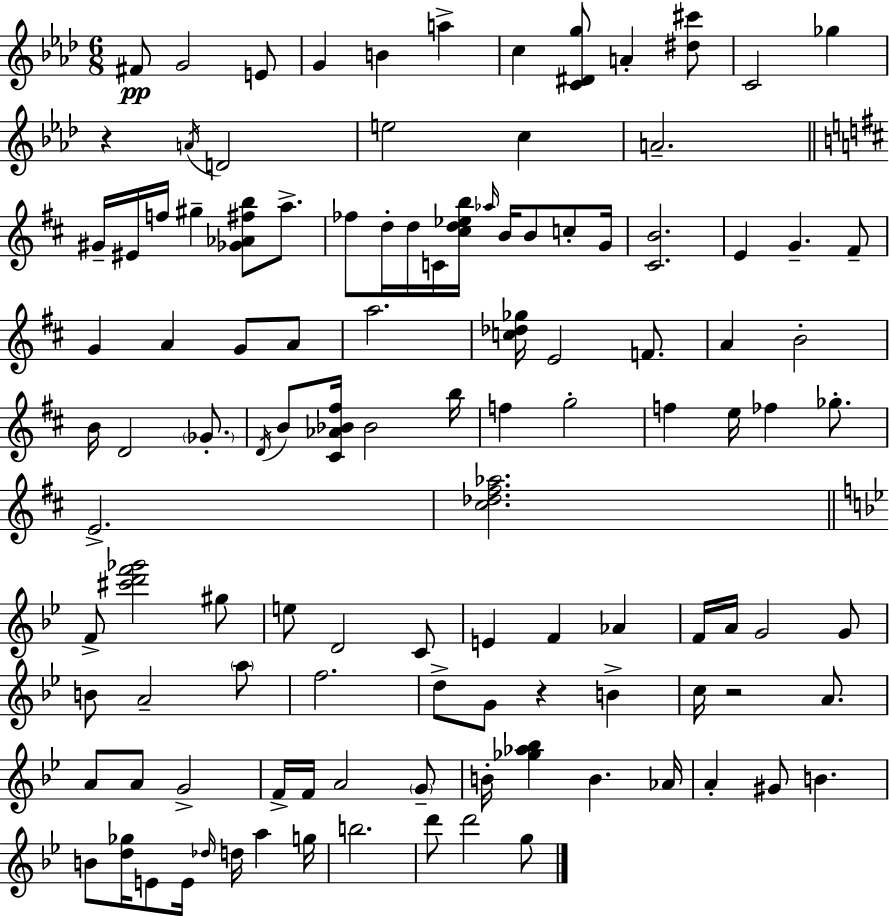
X:1
T:
M:6/8
L:1/8
K:Fm
!pp!^F G4 =E | G2 =B2 !accent!=a2 | c2 [C^Dg] .=A2 [^d^c'] | C4 _g2 |
z2 {/=A/2} =D4 | =e4 c2 | !tenuto!=A6 ||
K:Bm
!tenuto!^G/2 ^E/2 =f/2 !tenuto!^g2 [_G_A^fb] !accent!=a3/2 | _f .d/2 d/2 =C/2 [^cd_eb]/2 {_a/2} B/2 B .=c G/2 | [CB]6 | E2 !tenuto!G3 !tenuto!F |
G2 A2 G A | a6 | [=c_d_g]/2 E4 =F3/2 | A2 .B4 |
B/2 D4 ._G3/2 | {/D/2} B [C_A_Bf]/2 _B4 =b/2 | =f2 .g4 | =f2 e/2 _f2 ._g3/2 |
!accent!E6 | [c_df_a]6 ||
K:Bb
!accent!F [^c'd'f'_g']4 ^g | =e D4 C | =E2 F2 _A2 | F/2 A/2 G4 G |
=B !tenuto!A4 a | f6 | !accent!d G z2 !accent!=B2 | c/2 z4 A3/2 |
A A !accent!G4 | !accent!F/2 F/2 A4 !tenuto!G | .=B/2 [_g_a_b]2 =B3 _A/2 | .A2 ^G =B3 |
=B [d_g]/2 =E =E/2 {_d/2} =d/2 a2 =g/2 | =b6 | d' d'4 g |]